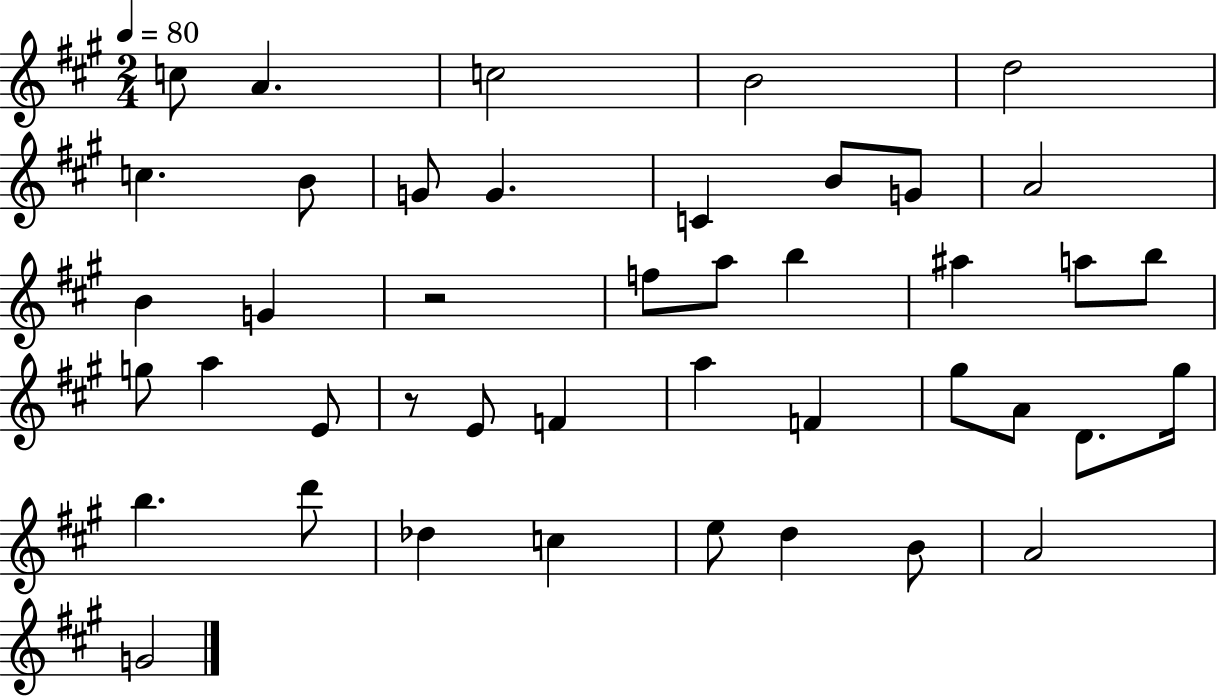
{
  \clef treble
  \numericTimeSignature
  \time 2/4
  \key a \major
  \tempo 4 = 80
  c''8 a'4. | c''2 | b'2 | d''2 | \break c''4. b'8 | g'8 g'4. | c'4 b'8 g'8 | a'2 | \break b'4 g'4 | r2 | f''8 a''8 b''4 | ais''4 a''8 b''8 | \break g''8 a''4 e'8 | r8 e'8 f'4 | a''4 f'4 | gis''8 a'8 d'8. gis''16 | \break b''4. d'''8 | des''4 c''4 | e''8 d''4 b'8 | a'2 | \break g'2 | \bar "|."
}